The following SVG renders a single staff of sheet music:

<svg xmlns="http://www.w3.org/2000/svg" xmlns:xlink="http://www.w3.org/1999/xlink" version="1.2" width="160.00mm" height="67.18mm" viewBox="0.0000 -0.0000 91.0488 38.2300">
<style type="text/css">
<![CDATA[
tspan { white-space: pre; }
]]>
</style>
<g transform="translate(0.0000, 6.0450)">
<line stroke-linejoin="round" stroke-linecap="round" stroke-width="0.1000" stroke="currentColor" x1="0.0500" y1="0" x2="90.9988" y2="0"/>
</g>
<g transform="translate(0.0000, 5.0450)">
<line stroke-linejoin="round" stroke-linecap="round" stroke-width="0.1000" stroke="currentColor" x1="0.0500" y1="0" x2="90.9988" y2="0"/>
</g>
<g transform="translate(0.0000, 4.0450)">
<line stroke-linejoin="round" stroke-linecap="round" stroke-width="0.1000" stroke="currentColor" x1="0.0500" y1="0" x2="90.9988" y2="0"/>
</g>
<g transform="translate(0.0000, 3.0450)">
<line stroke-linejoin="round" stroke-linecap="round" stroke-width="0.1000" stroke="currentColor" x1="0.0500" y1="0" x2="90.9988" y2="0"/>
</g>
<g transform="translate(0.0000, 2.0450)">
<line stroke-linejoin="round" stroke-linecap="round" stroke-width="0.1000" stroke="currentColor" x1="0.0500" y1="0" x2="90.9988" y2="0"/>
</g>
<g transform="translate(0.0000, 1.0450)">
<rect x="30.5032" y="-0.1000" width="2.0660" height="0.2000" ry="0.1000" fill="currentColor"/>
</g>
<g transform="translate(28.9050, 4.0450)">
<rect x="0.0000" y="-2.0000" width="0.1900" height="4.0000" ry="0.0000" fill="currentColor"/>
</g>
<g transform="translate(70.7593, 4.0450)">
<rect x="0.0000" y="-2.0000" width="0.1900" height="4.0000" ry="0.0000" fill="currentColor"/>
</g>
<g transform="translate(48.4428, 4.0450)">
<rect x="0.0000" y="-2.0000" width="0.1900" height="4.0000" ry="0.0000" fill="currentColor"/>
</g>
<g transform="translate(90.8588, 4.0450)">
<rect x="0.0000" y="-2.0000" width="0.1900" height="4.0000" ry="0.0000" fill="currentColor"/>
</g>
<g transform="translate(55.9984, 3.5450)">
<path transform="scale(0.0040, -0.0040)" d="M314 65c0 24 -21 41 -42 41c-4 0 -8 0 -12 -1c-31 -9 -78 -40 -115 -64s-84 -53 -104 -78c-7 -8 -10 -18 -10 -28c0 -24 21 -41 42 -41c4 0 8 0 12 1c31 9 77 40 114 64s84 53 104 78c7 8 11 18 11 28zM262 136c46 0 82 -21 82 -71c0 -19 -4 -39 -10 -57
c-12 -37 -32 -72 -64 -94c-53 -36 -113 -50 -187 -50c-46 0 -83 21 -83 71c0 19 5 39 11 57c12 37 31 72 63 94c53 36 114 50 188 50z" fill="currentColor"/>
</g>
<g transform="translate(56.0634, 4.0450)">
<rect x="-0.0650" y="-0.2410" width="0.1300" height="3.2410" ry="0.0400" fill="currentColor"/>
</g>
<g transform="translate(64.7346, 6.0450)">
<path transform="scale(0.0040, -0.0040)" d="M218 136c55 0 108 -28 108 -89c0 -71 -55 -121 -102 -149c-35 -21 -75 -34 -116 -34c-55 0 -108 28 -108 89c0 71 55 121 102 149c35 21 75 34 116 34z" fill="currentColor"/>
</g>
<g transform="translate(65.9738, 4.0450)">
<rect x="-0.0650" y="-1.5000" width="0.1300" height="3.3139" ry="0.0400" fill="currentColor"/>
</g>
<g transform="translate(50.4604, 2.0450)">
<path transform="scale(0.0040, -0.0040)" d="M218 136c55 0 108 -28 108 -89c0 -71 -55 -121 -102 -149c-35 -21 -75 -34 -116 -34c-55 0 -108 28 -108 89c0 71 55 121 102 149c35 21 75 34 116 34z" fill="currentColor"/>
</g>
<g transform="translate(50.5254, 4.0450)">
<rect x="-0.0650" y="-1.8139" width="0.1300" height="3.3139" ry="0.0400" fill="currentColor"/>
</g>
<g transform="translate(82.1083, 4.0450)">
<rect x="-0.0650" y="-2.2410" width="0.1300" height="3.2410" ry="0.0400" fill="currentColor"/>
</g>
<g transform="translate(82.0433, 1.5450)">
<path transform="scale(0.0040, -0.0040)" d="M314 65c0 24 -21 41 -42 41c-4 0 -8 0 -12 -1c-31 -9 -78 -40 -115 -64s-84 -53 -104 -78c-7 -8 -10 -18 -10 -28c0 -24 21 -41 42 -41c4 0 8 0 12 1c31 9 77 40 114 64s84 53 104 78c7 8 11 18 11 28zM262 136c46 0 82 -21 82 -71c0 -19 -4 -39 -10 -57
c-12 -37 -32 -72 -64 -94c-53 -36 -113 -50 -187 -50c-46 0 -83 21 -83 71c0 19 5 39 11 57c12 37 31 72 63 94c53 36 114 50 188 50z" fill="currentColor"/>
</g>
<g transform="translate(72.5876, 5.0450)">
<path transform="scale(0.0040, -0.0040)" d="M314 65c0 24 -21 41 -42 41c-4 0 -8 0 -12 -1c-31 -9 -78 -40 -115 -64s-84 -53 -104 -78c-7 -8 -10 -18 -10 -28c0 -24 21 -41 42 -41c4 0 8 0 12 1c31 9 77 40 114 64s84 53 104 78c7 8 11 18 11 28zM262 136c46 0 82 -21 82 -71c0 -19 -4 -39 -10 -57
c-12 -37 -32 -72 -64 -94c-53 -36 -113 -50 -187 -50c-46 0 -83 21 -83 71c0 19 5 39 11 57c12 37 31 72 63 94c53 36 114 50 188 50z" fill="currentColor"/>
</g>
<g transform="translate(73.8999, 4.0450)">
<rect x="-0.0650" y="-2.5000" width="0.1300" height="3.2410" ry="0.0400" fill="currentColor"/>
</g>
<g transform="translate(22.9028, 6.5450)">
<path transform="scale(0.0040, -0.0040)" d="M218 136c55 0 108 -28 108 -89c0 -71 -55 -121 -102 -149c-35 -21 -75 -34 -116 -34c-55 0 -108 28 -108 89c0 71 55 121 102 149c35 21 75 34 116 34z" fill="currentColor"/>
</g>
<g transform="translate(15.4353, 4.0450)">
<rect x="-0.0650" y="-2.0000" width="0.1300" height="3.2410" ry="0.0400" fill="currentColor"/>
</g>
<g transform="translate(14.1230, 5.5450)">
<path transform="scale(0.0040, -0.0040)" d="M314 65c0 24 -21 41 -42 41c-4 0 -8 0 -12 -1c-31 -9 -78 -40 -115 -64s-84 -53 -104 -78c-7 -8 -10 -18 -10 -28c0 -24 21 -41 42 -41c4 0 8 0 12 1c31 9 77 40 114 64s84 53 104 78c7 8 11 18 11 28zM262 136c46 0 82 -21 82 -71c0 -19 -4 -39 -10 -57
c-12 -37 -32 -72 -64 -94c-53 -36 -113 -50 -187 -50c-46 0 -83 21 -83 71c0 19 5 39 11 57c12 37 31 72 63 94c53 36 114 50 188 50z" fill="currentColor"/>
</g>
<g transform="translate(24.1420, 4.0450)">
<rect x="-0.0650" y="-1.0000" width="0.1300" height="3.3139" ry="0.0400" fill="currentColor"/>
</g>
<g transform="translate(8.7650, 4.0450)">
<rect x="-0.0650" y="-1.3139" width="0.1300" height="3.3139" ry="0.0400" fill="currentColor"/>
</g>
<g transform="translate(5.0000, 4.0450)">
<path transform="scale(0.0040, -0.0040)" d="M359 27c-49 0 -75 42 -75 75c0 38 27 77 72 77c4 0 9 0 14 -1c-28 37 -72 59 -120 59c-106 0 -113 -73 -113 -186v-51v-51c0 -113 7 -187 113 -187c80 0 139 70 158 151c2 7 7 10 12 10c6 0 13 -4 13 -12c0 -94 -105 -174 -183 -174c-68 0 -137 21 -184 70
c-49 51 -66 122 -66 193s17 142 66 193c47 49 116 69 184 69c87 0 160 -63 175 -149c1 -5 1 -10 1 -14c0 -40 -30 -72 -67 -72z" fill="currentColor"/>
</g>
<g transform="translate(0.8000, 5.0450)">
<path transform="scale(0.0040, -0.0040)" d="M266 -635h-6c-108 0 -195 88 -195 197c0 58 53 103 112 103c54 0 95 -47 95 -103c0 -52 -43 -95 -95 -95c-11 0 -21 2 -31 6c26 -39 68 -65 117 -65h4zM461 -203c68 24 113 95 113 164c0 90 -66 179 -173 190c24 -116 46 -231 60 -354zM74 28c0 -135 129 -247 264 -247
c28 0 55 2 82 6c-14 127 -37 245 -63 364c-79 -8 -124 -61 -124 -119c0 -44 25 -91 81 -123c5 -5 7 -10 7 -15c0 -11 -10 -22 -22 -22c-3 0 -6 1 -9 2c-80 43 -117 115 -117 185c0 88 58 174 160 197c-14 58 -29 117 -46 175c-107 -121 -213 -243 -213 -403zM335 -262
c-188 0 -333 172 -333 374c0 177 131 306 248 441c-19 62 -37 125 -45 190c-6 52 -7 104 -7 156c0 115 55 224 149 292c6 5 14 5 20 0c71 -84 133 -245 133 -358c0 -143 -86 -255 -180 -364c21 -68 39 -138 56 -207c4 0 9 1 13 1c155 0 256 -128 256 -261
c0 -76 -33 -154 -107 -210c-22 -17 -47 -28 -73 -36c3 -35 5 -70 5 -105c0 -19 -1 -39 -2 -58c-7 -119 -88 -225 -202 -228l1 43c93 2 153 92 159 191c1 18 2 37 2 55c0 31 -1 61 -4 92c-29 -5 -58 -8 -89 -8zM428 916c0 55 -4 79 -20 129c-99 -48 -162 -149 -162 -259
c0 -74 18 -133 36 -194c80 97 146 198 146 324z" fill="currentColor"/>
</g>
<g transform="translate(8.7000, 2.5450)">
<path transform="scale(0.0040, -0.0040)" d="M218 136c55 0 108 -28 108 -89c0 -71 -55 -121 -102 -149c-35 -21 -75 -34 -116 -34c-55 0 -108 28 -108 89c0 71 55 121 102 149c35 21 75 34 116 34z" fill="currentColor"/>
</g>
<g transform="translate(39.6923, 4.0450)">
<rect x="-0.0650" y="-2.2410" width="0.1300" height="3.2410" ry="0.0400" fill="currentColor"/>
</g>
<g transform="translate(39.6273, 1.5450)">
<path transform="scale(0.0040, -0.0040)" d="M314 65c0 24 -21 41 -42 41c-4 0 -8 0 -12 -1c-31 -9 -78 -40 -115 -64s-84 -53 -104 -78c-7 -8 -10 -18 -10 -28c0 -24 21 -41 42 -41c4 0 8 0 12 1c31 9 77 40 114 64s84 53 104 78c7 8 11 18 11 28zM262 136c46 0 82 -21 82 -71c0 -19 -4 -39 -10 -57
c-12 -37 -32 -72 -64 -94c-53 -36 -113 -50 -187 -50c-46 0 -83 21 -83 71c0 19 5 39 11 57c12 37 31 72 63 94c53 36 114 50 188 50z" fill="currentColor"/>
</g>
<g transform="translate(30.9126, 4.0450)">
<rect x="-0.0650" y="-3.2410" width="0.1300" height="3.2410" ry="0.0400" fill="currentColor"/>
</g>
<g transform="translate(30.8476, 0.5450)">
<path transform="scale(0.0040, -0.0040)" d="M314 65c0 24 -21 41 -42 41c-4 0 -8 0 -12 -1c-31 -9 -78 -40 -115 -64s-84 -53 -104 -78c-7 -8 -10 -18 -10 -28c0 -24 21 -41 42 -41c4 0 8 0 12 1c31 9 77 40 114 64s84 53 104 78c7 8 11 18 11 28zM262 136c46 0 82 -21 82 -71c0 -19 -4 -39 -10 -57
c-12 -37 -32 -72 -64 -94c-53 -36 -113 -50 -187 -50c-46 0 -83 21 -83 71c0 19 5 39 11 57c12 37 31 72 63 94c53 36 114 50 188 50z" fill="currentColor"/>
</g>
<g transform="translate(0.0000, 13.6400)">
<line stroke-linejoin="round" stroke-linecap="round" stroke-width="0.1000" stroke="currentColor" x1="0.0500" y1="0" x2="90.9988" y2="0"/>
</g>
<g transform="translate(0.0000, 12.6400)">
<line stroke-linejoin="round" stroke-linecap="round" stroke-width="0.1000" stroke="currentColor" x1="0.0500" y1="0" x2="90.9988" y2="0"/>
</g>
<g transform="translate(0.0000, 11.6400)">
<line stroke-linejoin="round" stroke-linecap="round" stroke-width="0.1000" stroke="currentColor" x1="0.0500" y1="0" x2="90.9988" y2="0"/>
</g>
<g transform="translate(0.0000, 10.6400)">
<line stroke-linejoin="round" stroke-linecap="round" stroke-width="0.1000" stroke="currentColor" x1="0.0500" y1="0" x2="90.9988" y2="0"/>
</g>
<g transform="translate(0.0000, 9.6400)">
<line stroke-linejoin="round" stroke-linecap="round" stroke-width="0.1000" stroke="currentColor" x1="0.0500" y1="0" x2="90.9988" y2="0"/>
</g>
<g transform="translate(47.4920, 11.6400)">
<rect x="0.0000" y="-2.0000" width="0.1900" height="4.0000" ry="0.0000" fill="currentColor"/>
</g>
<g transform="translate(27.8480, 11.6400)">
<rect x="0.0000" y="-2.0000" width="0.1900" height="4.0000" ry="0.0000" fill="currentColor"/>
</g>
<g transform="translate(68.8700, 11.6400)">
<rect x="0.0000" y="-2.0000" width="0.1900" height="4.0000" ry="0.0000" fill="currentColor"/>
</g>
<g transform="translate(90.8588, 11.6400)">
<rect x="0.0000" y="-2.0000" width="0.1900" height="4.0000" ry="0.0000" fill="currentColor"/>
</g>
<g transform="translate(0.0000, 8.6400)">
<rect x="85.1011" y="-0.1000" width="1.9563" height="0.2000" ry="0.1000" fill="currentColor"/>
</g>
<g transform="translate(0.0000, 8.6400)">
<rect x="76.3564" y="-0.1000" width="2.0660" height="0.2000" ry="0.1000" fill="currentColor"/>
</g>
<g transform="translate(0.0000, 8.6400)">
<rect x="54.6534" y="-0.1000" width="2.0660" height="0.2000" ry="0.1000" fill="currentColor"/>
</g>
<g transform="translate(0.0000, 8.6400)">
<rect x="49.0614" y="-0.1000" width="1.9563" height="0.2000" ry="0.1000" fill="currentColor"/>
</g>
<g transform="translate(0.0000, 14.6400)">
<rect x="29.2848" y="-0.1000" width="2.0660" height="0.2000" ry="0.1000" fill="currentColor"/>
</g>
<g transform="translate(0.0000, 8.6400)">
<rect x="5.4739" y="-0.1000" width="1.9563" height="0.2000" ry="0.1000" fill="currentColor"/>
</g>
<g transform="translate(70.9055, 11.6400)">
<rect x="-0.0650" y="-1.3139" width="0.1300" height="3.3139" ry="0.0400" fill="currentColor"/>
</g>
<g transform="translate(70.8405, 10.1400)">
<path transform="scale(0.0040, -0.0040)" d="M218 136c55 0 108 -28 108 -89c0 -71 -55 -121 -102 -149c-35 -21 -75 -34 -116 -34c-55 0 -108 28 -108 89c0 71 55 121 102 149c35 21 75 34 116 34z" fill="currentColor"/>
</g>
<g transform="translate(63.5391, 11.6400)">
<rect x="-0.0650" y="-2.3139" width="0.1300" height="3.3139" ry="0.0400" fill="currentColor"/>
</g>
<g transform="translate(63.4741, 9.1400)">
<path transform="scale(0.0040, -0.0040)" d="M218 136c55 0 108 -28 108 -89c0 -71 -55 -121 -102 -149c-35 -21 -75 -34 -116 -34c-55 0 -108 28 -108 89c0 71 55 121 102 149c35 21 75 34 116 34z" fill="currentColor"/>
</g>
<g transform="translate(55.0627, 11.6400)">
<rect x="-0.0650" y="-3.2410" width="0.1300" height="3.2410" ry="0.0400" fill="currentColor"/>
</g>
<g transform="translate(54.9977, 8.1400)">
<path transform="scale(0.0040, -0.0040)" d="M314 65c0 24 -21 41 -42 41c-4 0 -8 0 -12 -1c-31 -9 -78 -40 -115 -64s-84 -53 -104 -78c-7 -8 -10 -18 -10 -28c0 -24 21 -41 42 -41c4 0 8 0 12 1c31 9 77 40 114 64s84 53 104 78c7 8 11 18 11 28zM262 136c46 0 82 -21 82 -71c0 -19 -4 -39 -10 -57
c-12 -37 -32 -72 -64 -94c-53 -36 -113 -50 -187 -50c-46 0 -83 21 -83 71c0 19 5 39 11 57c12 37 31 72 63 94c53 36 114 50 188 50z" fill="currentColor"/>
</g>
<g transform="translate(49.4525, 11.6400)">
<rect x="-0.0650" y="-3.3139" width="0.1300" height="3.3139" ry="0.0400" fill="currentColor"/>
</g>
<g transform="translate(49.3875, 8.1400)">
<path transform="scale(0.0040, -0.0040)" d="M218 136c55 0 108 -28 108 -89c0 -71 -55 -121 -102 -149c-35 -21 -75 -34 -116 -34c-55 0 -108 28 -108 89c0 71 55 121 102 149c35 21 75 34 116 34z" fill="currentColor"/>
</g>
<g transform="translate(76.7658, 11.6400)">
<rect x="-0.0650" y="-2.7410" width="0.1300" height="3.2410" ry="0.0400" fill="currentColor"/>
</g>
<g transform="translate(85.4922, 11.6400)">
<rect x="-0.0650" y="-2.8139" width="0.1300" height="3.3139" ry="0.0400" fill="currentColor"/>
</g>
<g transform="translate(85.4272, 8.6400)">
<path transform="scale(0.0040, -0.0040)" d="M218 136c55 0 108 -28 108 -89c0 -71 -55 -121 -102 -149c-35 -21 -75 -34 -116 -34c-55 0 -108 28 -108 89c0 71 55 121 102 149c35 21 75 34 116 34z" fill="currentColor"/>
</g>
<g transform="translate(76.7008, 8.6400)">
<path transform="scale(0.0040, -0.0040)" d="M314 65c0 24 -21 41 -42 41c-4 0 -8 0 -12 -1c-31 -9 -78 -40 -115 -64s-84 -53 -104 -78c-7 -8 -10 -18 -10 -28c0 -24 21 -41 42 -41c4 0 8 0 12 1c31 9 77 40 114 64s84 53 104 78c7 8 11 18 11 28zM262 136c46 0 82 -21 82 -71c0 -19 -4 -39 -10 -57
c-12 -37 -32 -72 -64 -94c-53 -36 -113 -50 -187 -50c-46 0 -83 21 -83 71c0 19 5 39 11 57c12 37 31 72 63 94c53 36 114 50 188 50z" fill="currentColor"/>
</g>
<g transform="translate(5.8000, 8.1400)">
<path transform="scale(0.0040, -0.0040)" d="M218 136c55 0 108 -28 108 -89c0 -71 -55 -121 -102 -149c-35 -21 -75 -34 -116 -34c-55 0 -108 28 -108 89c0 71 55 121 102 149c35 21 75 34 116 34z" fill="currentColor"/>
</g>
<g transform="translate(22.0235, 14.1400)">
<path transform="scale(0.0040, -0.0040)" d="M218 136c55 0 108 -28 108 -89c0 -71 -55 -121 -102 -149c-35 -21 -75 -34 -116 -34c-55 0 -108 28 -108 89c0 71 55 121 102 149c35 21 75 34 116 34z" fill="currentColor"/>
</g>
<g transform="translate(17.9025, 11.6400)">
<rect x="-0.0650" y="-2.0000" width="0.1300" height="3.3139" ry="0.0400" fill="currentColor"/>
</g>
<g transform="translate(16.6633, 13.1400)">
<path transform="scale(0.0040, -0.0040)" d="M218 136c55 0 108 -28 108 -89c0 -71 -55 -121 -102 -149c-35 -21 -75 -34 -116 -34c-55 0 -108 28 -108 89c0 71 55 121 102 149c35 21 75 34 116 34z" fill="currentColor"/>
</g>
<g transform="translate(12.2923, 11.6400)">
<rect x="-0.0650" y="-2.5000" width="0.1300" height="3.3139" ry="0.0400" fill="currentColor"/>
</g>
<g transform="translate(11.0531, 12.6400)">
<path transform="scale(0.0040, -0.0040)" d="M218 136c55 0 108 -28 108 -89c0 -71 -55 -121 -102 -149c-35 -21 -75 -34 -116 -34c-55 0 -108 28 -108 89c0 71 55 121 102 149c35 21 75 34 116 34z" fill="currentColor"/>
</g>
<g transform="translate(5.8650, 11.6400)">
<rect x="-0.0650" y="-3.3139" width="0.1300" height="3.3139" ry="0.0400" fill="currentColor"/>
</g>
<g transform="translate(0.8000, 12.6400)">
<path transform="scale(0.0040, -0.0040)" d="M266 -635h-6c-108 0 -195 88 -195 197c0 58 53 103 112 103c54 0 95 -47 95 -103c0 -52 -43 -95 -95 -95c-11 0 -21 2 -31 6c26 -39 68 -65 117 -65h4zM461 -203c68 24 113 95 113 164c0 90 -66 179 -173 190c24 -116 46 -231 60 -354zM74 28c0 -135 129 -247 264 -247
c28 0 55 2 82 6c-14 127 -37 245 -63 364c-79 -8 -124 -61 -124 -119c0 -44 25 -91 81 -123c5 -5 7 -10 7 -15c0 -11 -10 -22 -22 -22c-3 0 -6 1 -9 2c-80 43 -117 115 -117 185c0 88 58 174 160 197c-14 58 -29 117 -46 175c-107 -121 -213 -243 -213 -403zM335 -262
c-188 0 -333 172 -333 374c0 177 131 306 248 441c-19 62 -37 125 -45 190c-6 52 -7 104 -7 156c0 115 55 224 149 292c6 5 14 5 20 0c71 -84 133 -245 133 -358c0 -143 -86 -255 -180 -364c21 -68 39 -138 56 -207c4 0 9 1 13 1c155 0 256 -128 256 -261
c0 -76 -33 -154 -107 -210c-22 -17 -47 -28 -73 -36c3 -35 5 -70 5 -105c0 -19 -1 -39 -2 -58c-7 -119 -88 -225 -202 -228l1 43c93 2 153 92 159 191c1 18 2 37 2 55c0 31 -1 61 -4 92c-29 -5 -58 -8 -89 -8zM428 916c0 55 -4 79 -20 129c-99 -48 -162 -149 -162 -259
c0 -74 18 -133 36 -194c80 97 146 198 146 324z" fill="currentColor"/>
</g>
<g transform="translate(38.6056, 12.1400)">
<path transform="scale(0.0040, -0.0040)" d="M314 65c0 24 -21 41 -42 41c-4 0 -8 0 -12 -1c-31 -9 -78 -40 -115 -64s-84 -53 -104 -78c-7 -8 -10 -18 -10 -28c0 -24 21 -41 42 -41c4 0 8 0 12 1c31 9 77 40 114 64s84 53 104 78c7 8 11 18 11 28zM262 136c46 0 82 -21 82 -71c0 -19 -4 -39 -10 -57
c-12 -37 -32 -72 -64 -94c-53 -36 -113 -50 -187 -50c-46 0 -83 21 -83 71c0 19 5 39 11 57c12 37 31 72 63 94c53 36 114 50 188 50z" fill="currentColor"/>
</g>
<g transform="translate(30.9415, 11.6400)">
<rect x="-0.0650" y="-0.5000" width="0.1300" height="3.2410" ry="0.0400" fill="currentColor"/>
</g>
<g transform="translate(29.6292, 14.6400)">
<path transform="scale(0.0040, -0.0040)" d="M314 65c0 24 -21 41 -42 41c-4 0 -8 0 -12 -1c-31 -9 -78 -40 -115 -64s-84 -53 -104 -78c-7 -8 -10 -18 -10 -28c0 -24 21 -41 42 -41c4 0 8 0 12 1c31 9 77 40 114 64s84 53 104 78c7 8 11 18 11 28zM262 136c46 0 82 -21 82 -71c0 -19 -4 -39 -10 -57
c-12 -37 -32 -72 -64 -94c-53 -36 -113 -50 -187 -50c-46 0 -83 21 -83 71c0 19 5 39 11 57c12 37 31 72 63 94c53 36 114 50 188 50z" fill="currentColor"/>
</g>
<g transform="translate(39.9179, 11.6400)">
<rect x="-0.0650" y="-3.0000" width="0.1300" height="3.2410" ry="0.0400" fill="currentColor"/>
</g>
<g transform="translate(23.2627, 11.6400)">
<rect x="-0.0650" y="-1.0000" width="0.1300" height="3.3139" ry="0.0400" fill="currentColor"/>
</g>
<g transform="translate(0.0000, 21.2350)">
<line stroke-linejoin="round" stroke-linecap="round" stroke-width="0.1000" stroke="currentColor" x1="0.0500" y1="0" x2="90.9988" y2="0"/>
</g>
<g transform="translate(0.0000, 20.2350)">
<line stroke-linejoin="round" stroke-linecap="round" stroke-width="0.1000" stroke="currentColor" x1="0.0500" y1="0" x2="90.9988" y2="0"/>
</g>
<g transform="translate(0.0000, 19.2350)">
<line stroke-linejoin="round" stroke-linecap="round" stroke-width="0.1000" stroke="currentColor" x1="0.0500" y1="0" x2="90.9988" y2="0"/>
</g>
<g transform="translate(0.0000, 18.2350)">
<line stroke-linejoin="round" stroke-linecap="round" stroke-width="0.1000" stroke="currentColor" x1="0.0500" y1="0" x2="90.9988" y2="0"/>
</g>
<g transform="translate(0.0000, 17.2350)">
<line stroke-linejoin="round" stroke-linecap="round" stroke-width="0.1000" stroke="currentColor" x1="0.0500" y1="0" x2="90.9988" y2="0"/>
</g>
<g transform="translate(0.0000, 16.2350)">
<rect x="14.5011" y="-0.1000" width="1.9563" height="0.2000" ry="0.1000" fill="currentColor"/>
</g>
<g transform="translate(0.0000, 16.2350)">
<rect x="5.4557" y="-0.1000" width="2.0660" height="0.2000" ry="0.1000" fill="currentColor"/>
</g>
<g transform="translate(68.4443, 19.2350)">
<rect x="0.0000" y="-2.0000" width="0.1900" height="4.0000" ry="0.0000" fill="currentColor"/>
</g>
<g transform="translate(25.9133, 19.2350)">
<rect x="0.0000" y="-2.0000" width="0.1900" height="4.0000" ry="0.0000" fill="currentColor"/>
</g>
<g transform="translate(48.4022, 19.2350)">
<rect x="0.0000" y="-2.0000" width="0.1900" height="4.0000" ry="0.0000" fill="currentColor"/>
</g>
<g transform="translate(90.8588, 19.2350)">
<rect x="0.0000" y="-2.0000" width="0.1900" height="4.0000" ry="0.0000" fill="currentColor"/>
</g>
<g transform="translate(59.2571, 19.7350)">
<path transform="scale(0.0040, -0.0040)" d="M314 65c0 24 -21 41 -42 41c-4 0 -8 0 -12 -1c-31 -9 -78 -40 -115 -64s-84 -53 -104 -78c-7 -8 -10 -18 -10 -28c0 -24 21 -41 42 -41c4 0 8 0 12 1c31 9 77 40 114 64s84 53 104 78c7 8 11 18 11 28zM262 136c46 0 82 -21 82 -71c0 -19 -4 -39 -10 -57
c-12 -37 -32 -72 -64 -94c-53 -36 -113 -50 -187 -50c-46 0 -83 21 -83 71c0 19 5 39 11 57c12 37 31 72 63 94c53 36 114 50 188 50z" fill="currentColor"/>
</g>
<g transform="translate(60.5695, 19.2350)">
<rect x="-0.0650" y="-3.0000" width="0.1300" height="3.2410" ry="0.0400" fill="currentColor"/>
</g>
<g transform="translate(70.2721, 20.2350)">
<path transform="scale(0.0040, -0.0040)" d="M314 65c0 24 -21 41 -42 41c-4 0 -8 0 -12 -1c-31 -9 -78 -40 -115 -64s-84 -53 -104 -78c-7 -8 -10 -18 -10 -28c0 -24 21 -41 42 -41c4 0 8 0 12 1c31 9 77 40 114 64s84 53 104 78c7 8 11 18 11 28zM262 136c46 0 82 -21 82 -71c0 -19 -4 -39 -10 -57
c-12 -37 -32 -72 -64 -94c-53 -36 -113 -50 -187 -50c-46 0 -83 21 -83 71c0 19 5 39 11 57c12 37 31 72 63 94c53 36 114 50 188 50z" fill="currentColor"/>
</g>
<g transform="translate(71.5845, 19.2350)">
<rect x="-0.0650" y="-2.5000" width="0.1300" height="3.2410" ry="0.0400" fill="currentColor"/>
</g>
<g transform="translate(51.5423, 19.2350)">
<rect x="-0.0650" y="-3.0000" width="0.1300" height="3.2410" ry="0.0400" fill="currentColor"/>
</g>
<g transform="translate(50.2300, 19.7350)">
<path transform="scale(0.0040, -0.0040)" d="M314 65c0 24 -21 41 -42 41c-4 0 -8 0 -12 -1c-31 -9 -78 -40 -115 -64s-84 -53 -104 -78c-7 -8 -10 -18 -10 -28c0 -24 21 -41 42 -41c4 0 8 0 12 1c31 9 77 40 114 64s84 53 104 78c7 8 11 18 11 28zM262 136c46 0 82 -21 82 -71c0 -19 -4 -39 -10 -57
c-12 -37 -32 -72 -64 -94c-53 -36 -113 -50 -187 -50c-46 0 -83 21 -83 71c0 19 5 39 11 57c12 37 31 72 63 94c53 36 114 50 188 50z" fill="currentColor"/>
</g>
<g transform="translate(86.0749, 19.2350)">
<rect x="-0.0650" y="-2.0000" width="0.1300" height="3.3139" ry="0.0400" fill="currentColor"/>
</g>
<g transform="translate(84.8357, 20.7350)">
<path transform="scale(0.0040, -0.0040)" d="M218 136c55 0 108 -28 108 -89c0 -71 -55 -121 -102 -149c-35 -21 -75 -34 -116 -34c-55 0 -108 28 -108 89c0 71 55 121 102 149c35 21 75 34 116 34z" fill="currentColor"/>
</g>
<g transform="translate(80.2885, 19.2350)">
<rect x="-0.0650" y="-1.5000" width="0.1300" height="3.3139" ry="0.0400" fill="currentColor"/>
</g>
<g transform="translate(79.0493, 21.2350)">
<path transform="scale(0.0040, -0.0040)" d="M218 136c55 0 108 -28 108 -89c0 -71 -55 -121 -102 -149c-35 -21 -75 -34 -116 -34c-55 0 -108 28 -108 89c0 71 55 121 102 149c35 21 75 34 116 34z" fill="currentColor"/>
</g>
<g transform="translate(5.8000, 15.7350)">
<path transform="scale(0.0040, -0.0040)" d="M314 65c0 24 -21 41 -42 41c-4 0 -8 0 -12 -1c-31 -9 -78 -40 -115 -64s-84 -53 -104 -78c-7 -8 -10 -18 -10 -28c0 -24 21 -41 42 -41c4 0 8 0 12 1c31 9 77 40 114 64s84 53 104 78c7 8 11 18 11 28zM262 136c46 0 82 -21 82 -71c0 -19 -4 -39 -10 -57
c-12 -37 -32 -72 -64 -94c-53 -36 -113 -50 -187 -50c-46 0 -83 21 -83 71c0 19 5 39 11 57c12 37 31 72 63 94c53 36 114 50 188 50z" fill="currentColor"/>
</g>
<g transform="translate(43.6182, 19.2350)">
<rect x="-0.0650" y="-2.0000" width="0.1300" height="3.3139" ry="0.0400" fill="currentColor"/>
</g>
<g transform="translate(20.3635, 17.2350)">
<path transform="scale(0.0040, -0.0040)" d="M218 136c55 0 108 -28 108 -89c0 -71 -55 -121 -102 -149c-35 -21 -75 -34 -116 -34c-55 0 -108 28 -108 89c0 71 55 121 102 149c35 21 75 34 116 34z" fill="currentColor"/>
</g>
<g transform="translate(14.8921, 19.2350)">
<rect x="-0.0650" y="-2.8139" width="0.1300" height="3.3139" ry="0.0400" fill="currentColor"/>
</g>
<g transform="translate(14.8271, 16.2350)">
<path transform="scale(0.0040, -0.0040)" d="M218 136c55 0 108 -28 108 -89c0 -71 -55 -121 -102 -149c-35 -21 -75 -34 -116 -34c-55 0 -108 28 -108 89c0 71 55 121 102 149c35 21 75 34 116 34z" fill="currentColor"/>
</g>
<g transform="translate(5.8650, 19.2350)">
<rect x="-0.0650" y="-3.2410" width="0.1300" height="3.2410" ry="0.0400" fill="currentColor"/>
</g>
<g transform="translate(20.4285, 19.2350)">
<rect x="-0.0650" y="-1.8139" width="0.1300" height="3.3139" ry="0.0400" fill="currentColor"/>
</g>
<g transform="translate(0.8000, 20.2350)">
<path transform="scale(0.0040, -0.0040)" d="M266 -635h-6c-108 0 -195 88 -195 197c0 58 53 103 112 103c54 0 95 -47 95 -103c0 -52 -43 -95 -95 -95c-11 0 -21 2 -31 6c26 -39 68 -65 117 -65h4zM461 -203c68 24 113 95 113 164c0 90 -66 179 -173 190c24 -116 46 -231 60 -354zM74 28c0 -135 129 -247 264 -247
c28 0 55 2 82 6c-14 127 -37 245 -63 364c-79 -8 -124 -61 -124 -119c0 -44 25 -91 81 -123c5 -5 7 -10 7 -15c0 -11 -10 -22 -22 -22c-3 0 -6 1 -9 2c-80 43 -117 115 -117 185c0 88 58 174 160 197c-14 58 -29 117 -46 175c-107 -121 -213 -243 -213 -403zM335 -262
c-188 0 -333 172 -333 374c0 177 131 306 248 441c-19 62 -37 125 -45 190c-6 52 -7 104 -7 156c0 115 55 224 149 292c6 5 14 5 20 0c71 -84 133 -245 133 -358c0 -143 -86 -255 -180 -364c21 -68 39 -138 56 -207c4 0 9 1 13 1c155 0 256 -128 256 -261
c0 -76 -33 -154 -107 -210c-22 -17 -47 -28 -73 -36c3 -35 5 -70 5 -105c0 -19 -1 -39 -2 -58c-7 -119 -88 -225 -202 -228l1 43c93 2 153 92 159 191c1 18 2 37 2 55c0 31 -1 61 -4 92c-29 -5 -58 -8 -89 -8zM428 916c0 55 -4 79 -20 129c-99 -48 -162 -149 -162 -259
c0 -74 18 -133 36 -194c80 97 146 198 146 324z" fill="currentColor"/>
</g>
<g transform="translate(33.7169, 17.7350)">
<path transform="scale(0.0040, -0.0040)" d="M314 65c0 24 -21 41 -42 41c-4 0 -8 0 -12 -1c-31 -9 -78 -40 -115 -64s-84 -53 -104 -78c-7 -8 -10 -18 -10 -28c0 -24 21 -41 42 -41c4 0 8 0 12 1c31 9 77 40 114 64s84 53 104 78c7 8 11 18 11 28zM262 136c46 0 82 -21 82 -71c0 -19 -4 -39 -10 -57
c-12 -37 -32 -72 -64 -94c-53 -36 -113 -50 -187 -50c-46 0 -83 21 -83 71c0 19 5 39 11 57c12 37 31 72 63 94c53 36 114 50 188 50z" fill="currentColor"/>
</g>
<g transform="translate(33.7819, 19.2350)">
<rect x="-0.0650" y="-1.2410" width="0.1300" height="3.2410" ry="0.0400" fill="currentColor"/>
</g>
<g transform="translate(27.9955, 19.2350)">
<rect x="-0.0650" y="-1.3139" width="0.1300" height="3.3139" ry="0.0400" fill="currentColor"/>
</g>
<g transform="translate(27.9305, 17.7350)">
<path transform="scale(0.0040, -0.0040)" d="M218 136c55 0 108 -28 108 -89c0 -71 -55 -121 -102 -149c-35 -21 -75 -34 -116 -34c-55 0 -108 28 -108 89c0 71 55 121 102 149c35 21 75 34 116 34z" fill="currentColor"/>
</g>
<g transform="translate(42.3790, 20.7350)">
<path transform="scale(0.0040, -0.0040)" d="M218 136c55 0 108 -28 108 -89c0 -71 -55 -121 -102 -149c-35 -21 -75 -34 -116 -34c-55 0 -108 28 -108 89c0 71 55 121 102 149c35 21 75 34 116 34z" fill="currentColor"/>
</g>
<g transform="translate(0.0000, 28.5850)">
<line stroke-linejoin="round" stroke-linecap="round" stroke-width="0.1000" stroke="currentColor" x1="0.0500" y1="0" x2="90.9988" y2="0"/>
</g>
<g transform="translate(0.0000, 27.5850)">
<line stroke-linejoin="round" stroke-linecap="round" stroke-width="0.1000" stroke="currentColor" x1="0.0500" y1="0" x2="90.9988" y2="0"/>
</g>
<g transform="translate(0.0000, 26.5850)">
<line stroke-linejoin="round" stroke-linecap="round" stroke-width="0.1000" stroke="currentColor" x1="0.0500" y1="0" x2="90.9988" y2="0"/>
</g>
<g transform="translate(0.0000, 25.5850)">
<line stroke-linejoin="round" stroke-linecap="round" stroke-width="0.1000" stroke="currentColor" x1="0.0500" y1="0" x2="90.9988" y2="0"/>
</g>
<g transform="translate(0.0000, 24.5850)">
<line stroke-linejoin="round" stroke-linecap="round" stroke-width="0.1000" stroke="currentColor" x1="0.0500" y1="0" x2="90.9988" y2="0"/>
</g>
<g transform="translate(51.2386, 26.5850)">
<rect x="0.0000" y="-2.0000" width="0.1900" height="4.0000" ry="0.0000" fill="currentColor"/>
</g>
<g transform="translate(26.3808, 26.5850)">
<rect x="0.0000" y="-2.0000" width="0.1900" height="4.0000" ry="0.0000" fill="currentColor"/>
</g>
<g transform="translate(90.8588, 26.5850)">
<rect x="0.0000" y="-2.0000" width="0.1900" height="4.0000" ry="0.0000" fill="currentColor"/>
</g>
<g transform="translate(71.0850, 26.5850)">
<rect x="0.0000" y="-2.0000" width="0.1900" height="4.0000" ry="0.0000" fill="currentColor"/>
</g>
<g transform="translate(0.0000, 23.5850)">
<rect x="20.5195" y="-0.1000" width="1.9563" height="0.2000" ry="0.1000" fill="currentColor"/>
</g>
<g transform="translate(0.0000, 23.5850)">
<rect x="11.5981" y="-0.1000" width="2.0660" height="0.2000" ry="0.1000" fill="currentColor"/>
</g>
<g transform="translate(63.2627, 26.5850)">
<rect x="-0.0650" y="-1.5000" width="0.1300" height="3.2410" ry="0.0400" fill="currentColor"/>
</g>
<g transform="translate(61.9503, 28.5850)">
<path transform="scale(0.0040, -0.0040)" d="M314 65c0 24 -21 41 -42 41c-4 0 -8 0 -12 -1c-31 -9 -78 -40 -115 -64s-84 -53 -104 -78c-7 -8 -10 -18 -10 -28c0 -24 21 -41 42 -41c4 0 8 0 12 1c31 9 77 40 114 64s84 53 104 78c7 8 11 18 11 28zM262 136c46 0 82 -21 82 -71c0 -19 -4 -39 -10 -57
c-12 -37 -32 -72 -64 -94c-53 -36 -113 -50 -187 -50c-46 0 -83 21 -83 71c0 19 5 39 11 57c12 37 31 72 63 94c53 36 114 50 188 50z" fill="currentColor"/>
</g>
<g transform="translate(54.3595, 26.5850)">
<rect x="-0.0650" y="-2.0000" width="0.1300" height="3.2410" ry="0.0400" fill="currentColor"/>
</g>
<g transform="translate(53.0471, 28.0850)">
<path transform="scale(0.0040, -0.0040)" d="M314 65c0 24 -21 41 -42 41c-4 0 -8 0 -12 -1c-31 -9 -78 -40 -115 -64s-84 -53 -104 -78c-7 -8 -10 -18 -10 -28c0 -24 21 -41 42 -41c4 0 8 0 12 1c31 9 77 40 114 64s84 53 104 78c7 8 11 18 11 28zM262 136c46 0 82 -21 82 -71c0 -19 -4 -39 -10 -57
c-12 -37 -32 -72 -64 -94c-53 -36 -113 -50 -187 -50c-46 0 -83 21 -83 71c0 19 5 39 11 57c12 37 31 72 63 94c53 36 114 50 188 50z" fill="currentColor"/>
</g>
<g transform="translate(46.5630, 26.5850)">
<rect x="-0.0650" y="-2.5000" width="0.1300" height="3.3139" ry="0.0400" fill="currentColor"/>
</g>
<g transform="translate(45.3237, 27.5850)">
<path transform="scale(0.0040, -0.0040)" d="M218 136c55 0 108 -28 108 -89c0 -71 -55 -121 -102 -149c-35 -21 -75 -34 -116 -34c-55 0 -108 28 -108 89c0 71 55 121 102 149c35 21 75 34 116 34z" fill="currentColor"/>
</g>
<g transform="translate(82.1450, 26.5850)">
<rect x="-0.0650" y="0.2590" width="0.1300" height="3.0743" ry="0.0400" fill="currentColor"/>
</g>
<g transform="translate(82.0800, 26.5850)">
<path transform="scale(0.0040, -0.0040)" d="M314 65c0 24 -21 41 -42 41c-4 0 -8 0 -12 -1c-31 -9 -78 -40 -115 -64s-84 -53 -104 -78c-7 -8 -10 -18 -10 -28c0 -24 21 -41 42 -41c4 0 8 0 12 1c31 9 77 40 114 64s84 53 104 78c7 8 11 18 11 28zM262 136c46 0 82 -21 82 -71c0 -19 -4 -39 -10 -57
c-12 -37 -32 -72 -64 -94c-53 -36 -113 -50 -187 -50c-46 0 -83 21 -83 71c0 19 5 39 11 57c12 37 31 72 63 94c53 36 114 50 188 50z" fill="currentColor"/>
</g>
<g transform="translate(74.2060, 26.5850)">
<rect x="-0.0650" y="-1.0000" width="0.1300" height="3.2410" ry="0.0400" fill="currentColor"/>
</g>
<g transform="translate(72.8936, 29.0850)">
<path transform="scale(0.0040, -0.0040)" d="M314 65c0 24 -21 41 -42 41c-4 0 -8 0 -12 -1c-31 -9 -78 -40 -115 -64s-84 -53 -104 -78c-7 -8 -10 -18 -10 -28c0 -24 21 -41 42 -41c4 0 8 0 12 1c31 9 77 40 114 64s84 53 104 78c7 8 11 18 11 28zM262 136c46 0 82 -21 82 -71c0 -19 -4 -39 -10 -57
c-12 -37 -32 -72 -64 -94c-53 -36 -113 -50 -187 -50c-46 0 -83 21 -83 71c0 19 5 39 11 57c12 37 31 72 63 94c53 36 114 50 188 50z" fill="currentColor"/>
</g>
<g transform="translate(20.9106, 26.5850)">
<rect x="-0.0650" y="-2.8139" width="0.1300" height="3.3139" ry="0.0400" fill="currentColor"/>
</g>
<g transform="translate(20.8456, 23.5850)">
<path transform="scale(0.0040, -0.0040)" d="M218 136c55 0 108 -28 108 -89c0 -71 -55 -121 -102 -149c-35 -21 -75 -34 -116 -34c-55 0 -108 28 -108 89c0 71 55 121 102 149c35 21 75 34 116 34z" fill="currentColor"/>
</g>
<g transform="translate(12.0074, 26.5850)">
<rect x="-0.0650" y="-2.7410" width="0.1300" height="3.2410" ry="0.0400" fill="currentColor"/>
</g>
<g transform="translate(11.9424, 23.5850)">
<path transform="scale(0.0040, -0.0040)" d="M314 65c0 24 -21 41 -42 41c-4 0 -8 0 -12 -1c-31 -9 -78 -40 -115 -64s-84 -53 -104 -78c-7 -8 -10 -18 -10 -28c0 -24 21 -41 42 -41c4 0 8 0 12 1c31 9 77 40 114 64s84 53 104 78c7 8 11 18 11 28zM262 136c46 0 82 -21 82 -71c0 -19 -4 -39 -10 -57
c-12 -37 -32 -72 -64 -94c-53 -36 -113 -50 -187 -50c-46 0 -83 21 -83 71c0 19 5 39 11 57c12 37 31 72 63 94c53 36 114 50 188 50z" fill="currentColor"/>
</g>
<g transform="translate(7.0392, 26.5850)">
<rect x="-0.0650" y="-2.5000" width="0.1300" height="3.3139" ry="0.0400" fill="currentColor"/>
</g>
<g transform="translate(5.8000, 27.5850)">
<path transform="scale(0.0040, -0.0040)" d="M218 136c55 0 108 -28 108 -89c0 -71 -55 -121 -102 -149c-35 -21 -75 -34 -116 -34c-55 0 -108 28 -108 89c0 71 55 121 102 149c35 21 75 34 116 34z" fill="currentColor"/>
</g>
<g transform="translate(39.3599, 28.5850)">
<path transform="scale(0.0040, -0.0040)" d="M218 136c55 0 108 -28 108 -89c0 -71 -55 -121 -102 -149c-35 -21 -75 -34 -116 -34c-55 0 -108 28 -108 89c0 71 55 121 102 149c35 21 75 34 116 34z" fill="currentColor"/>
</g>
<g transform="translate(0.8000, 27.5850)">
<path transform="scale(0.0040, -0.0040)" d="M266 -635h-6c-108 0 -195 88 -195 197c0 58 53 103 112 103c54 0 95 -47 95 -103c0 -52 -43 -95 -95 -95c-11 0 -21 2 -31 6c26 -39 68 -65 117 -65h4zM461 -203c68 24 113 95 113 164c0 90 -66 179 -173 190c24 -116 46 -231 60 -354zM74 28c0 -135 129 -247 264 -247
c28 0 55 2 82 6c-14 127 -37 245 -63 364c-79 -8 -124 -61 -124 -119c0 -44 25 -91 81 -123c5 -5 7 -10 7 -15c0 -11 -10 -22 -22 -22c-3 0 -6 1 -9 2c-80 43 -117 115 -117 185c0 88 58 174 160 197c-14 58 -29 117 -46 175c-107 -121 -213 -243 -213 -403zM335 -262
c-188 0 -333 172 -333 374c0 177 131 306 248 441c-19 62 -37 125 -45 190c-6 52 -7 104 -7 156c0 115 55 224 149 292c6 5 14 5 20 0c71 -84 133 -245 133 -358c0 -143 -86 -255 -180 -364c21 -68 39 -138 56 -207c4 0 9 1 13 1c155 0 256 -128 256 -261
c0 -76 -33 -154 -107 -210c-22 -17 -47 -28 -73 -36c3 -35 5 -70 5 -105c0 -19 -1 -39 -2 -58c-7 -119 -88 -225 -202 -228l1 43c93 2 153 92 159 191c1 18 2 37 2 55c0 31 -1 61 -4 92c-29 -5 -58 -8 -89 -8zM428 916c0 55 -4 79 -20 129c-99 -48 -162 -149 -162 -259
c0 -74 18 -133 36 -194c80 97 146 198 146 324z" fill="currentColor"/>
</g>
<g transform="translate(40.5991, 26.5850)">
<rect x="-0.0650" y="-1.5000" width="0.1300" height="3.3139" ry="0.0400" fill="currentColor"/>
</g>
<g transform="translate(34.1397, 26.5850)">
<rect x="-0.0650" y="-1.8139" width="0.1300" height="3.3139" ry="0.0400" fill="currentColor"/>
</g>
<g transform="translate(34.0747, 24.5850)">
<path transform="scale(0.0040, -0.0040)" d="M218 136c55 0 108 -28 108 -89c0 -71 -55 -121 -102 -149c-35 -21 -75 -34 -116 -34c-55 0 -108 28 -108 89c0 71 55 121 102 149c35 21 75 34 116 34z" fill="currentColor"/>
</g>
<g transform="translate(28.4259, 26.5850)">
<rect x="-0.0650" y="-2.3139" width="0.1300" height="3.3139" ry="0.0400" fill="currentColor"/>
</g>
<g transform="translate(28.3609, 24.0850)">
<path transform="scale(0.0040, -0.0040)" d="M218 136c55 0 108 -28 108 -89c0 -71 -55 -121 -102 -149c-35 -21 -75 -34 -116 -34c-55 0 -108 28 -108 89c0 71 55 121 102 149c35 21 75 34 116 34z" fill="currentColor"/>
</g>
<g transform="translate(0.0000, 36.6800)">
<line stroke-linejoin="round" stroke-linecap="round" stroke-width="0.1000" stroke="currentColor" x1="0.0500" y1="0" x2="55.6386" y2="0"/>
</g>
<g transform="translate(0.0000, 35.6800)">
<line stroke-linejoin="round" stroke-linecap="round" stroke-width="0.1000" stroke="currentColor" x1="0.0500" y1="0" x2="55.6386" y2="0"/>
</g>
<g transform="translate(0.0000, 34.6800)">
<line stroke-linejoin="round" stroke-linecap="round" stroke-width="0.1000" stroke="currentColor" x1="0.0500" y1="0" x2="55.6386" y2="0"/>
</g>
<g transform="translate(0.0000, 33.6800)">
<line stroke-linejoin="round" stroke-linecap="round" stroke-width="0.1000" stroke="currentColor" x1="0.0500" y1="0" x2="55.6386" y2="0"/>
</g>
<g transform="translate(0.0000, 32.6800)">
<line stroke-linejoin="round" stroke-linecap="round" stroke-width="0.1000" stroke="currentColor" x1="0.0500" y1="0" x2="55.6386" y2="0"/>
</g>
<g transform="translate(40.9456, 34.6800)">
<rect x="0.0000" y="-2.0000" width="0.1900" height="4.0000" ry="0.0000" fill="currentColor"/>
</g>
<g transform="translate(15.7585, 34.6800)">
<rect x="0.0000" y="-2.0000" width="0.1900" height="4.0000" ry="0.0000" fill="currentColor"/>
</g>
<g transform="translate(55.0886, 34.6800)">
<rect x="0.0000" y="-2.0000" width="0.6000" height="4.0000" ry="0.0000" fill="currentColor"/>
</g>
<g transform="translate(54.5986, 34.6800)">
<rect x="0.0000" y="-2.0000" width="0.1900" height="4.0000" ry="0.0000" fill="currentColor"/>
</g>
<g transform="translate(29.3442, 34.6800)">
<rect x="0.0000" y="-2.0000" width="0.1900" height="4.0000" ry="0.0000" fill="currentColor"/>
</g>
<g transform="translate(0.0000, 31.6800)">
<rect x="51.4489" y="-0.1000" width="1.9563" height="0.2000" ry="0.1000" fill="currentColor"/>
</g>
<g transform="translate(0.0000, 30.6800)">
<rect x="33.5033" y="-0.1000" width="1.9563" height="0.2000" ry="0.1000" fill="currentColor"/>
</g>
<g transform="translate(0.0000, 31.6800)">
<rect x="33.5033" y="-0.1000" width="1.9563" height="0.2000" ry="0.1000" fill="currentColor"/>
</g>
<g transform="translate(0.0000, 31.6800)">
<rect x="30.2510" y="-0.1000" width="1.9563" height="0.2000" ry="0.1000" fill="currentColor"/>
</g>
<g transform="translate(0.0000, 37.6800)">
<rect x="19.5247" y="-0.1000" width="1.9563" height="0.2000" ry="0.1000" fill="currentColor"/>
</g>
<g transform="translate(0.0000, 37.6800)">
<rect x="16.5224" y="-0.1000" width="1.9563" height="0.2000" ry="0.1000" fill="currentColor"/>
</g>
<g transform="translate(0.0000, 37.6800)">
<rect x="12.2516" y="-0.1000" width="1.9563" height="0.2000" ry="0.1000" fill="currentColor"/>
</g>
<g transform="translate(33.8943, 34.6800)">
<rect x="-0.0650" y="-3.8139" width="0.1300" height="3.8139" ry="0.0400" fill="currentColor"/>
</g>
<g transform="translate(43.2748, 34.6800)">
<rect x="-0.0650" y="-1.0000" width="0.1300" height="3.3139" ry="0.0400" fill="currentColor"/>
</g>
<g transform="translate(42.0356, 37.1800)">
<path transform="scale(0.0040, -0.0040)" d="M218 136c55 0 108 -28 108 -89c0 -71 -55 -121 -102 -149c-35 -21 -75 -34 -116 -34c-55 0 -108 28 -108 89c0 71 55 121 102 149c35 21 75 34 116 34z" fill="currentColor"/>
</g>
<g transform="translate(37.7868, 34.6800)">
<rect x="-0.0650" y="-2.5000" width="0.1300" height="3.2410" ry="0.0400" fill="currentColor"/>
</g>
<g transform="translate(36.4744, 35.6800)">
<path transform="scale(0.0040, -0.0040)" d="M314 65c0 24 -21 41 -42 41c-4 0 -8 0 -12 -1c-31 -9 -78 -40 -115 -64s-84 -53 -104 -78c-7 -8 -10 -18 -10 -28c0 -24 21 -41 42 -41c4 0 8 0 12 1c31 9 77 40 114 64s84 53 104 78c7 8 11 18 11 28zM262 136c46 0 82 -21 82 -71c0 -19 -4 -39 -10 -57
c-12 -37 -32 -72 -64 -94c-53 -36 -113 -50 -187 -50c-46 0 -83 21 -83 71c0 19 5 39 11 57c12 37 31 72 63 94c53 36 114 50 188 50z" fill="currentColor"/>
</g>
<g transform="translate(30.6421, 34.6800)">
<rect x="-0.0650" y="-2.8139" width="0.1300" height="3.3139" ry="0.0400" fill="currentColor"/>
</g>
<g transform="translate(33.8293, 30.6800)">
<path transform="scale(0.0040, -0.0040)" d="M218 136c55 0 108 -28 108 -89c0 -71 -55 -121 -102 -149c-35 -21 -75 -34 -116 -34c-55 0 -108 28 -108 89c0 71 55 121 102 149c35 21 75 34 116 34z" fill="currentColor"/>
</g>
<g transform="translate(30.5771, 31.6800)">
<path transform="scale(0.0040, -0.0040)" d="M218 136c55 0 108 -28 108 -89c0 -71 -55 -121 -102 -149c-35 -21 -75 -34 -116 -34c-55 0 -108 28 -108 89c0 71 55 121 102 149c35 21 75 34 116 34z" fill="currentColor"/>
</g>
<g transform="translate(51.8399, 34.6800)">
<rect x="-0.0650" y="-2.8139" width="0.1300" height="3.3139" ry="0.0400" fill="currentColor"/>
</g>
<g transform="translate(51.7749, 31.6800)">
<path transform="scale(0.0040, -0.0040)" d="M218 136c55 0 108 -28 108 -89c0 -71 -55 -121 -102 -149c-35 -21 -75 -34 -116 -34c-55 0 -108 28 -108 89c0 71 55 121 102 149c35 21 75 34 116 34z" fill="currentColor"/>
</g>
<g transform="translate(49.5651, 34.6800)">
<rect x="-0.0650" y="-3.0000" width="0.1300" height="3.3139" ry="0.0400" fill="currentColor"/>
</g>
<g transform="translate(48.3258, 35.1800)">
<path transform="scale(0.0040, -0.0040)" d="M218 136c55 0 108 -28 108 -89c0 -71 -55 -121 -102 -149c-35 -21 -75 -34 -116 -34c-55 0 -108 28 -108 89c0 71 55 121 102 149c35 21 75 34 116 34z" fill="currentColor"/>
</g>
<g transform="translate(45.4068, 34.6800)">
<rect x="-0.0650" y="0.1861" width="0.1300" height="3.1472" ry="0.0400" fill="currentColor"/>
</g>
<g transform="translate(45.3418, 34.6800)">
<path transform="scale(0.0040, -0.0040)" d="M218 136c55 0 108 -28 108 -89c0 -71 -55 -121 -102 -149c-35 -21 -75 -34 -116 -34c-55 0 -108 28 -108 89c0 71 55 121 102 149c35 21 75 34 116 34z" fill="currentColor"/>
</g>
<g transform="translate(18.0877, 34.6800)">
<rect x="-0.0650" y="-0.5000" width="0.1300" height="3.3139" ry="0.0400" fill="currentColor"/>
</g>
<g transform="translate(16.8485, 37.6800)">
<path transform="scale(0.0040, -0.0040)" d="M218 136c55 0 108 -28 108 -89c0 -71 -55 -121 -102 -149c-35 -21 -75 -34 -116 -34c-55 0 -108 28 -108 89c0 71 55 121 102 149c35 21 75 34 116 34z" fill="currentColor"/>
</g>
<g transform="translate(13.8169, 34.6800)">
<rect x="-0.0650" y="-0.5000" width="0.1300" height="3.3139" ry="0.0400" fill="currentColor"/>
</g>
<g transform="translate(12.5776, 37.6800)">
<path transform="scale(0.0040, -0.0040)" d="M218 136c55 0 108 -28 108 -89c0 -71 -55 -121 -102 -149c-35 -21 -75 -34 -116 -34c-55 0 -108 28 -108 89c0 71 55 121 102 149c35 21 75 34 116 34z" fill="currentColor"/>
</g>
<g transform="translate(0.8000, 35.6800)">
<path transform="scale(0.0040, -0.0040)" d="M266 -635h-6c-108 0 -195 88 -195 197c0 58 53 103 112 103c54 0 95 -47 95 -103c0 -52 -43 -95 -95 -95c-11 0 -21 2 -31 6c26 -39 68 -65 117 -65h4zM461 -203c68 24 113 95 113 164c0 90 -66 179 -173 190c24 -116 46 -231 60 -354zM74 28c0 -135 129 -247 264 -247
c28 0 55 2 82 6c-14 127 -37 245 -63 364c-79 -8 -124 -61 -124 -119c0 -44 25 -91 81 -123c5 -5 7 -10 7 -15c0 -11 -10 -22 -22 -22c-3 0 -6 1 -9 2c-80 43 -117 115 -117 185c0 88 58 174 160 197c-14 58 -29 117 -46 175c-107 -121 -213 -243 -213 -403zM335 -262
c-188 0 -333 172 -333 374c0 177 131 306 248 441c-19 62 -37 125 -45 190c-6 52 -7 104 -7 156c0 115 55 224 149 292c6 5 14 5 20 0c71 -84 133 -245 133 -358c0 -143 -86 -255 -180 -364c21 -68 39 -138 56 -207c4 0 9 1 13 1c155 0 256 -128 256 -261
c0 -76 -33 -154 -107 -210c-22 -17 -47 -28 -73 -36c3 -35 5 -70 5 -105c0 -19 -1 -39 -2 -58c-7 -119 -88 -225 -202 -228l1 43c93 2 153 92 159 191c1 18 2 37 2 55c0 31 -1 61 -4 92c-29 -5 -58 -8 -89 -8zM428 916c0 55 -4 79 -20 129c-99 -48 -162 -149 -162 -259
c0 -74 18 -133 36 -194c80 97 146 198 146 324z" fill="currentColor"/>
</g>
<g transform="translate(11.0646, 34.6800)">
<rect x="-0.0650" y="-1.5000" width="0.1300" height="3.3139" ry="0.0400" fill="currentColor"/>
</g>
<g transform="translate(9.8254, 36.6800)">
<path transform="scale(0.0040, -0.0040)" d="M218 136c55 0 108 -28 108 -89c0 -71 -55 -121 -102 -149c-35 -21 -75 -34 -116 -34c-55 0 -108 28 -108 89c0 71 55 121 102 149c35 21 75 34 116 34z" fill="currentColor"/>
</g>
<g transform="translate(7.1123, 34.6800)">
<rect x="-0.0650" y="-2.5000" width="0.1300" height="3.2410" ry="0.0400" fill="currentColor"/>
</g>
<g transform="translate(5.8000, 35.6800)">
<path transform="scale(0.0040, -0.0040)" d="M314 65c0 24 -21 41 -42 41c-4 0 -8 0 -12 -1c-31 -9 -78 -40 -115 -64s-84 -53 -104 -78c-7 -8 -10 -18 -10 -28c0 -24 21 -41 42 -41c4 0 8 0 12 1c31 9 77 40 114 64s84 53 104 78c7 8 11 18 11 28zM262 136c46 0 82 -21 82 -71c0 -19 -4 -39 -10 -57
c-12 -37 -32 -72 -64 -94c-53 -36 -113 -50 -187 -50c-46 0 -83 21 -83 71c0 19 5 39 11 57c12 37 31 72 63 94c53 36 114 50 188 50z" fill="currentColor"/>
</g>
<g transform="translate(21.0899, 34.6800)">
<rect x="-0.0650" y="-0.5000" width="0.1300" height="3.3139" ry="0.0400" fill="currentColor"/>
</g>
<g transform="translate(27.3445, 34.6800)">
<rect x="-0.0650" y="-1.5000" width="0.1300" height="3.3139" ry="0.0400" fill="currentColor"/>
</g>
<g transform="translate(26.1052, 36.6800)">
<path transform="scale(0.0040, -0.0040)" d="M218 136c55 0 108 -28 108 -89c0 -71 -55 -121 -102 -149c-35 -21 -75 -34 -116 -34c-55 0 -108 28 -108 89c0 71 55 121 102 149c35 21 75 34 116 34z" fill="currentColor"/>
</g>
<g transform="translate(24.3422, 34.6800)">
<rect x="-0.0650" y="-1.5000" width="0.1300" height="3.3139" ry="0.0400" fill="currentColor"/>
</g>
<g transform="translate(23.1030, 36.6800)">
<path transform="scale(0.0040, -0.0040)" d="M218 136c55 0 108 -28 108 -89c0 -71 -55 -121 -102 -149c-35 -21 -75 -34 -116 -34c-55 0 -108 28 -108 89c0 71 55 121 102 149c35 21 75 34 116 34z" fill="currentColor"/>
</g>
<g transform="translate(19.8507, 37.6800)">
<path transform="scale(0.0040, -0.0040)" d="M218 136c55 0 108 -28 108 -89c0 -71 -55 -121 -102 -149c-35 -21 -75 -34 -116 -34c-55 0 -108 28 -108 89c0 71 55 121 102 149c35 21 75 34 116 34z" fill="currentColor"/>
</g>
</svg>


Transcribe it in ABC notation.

X:1
T:
M:C
L:1/8
K:C
e2 F4 D2 | b4 g4 | f2 c4 E2 | G4 g4 |
b2 G2 F2 D2 | C4 A4 | b2 b4 g2 | e2 a4 a2 |
b4 a2 f2 | e2 e4 F2 | A4 A4 | G4 E2 F2 |
G2 a4 a2 | g2 f2 E2 G2 | F4 E4 | D4 B4 |
G4 E2 C2 | C2 C2 E2 E2 | a2 c'2 G4 | D2 B2 A2 a2 |]